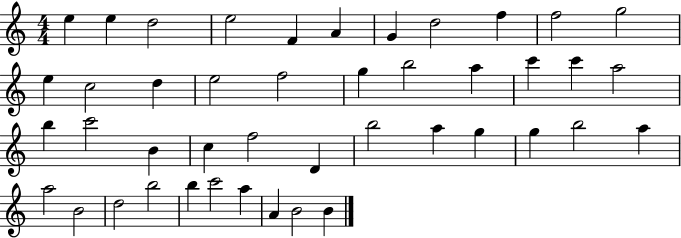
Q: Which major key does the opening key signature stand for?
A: C major